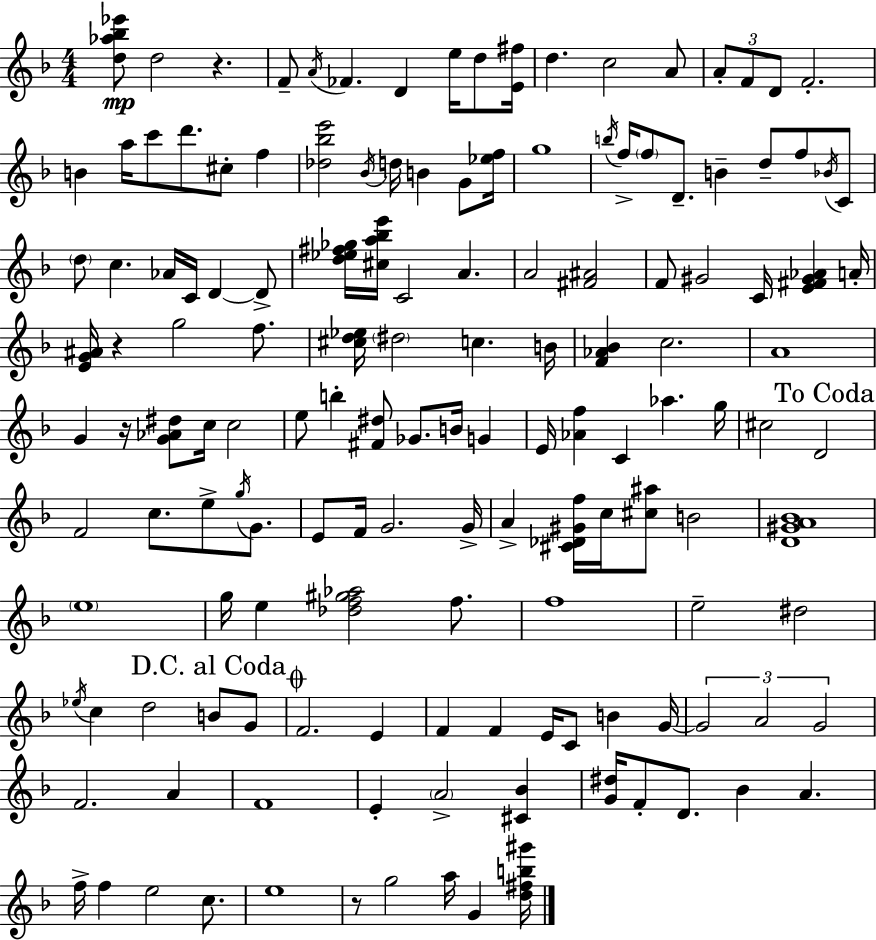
{
  \clef treble
  \numericTimeSignature
  \time 4/4
  \key d \minor
  <d'' aes'' bes'' ees'''>8\mp d''2 r4. | f'8-- \acciaccatura { a'16 } fes'4. d'4 e''16 d''8 <e' fis''>16 | d''4. c''2 a'8 | \tuplet 3/2 { a'8-. f'8 d'8 } f'2.-. | \break b'4 a''16 c'''8 d'''8. cis''8-. f''4 | <des'' bes'' e'''>2 \acciaccatura { bes'16 } d''16 b'4 g'8 <ees'' f''>16 | g''1 | \acciaccatura { b''16 } f''16-> \parenthesize f''8 d'8.-- b'4-- d''8-- f''8 \acciaccatura { bes'16 } c'8 | \break \parenthesize d''8 c''4. aes'16 c'16 d'4~ d'8-> | <d'' ees'' fis'' ges''>16 <cis'' a'' bes'' e'''>16 c'2 a'4. | a'2 <fis' ais'>2 | f'8 gis'2 c'16 <e' fis' gis' aes'>4 a'16-. | \break <e' g' ais'>16 r4 g''2 f''8. | <cis'' d'' ees''>16 \parenthesize dis''2 c''4. b'16 | <f' aes' bes'>4 c''2. | a'1 | \break g'4 r16 <g' aes' dis''>8 c''16 c''2 | e''8 b''4-. <fis' dis''>8 ges'8. b'16 g'4 | e'16 <aes' f''>4 c'4 aes''4. g''16 | cis''2 d'2 | \break \once \override Score.RehearsalMark.break-visibility = #begin-of-line-invisible \once \override Score.RehearsalMark.self-alignment-X = #RIGHT \mark "To Coda" f'2 c''8. e''8-> \acciaccatura { g''16 } g'8. | e'8 f'16 g'2. g'16-> | a'4-> <cis' des' gis' f''>16 c''16 <cis'' ais''>8 b'2 | <d' gis' a' bes'>1 | \break \parenthesize e''1 | g''16 e''4 <des'' f'' gis'' aes''>2 f''8. | f''1 | e''2-- dis''2 | \break \acciaccatura { ees''16 } c''4 d''2 b'8 g'8 | \once \override Score.RehearsalMark.break-visibility = #begin-of-line-invisible \once \override Score.RehearsalMark.self-alignment-X = #RIGHT \mark "D.C. al Coda" <>^\markup { \musicglyph "scripts.coda" } f'2. e'4 | f'4 f'4 e'16 c'8 b'4 g'16~ | \tuplet 3/2 { g'2 a'2 g'2 } | \break f'2. a'4 | f'1 | e'4-. \parenthesize a'2-> <cis' bes'>4 | <g' dis''>16 f'8-. d'8. bes'4 a'4. | \break f''16-> f''4 e''2 c''8. | e''1 | r8 g''2 a''16 g'4 <d'' fis'' b'' gis'''>16 | \bar "|."
}